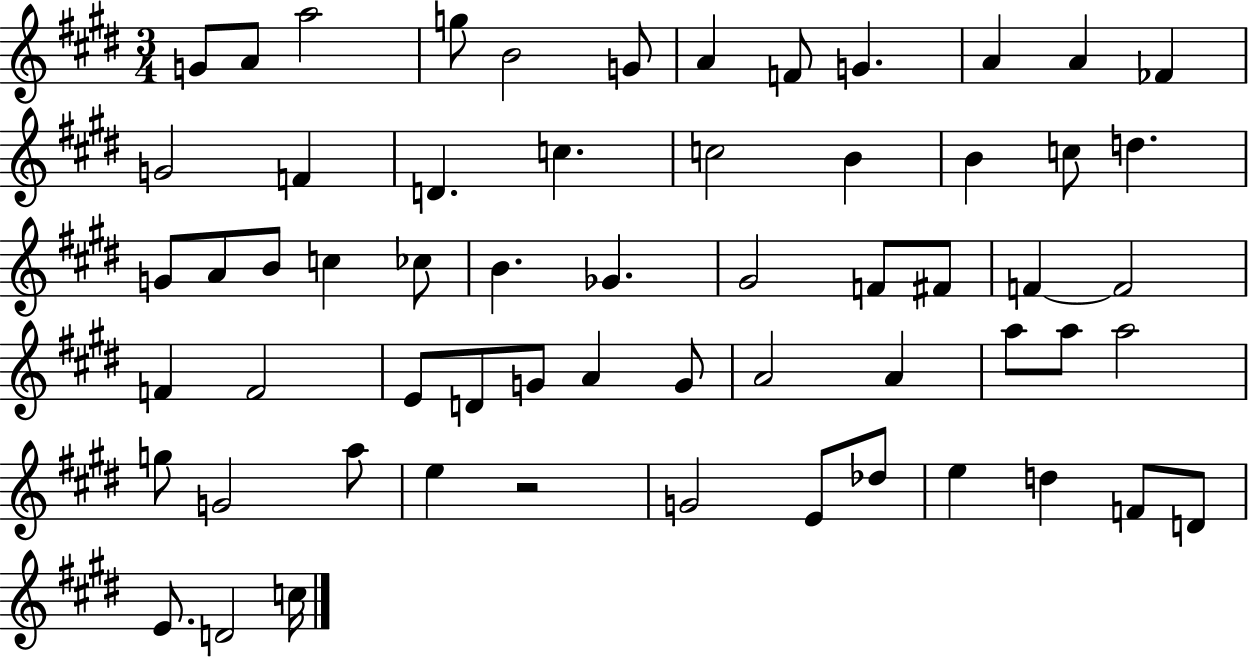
G4/e A4/e A5/h G5/e B4/h G4/e A4/q F4/e G4/q. A4/q A4/q Fb4/q G4/h F4/q D4/q. C5/q. C5/h B4/q B4/q C5/e D5/q. G4/e A4/e B4/e C5/q Cb5/e B4/q. Gb4/q. G#4/h F4/e F#4/e F4/q F4/h F4/q F4/h E4/e D4/e G4/e A4/q G4/e A4/h A4/q A5/e A5/e A5/h G5/e G4/h A5/e E5/q R/h G4/h E4/e Db5/e E5/q D5/q F4/e D4/e E4/e. D4/h C5/s